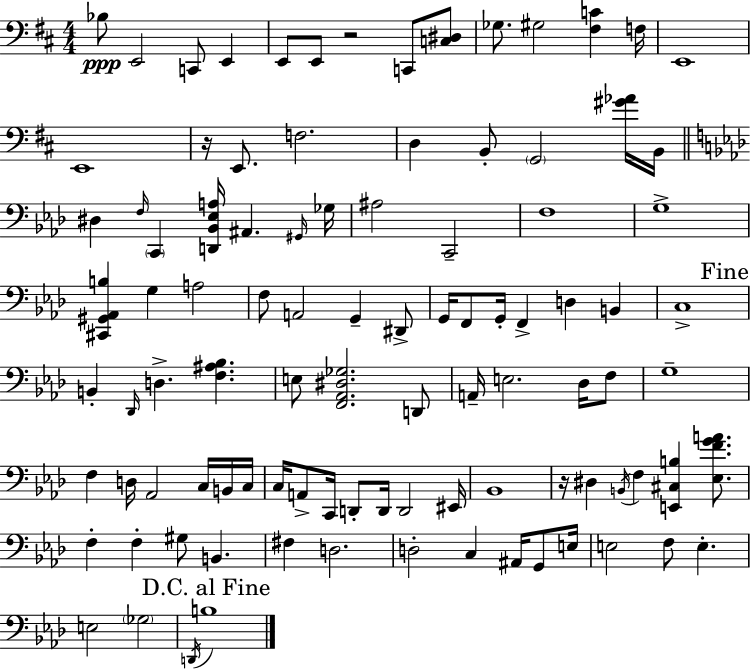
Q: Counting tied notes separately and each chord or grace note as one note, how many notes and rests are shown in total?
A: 98